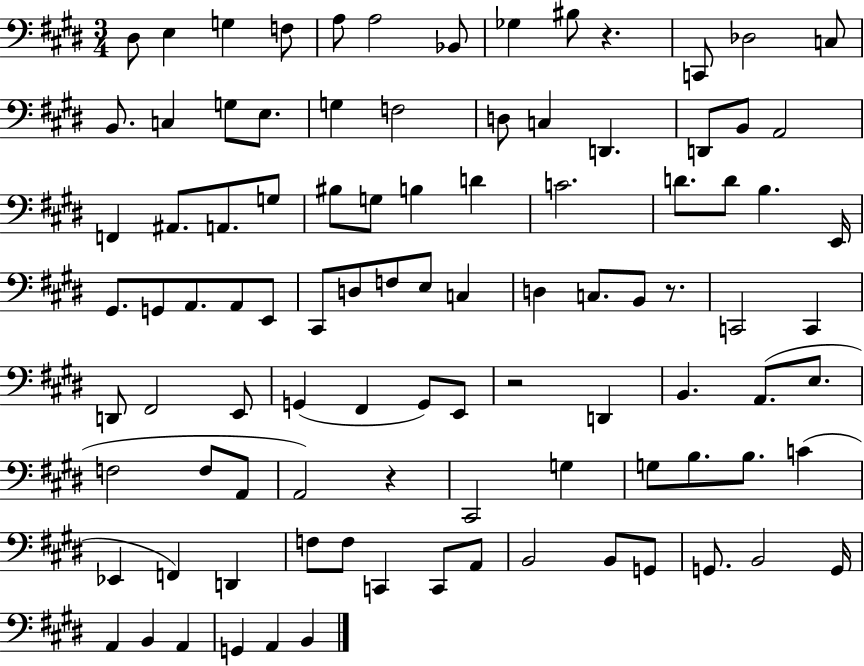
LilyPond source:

{
  \clef bass
  \numericTimeSignature
  \time 3/4
  \key e \major
  dis8 e4 g4 f8 | a8 a2 bes,8 | ges4 bis8 r4. | c,8 des2 c8 | \break b,8. c4 g8 e8. | g4 f2 | d8 c4 d,4. | d,8 b,8 a,2 | \break f,4 ais,8. a,8. g8 | bis8 g8 b4 d'4 | c'2. | d'8. d'8 b4. e,16 | \break gis,8. g,8 a,8. a,8 e,8 | cis,8 d8 f8 e8 c4 | d4 c8. b,8 r8. | c,2 c,4 | \break d,8 fis,2 e,8 | g,4( fis,4 g,8) e,8 | r2 d,4 | b,4. a,8.( e8. | \break f2 f8 a,8 | a,2) r4 | cis,2 g4 | g8 b8. b8. c'4( | \break ees,4 f,4) d,4 | f8 f8 c,4 c,8 a,8 | b,2 b,8 g,8 | g,8. b,2 g,16 | \break a,4 b,4 a,4 | g,4 a,4 b,4 | \bar "|."
}